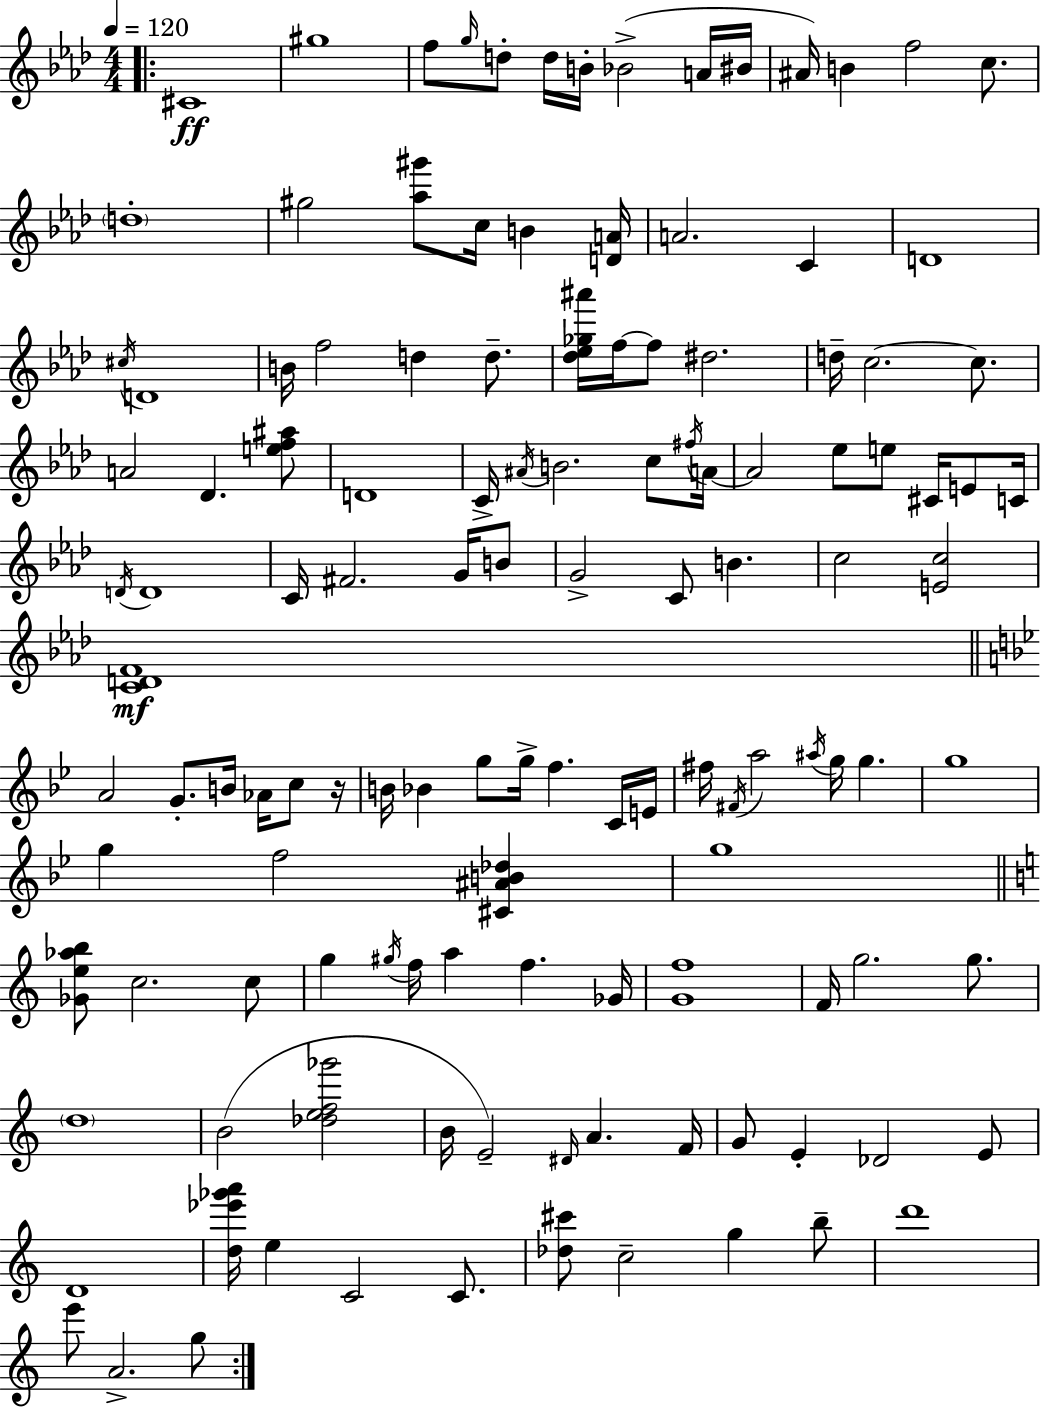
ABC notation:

X:1
T:
M:4/4
L:1/8
Q:1/4=120
K:Fm
|: !ff!^C8 | ^g8 | f {g/2} .=d =d/2 .=B/2 (!accent!_B4 =A/2 ^B/2 | ^A/2) =B2 f4 c3/2 |
.=d8 | ^g4 [a^g'] c/2 =B2 [=D=A]/2 | =A6 C2 | =D8 |
{/^c/2} =D8 | =B/2 f4 =d2 !tenuto!=d3/2 | [de_g^a']/2 f/2- f ^d6 | !tenuto!=d/2 c6- c3/2 |
=A4 D3 [=ef^a] | =D8 | !accent!C/2 {/^A/2} =B6 c {/^f/2} =A/2- | =A4 e =e ^C/2 =E =C/2 |
{/=D/2} =D8 | C/2 ^F6 G/2 =B | !accent!G4 C =B3 | c4 [=Ec]4 |
!mf![C=DF]8 ||
K:Bb
A4 .G3/2 =B/2 _A/2 c z/2 | =B/2 _B2 g !accent!g/2 f3 C/2 =E/2 | ^f/2 {/^F/2} a4 {/^a/2} g/2 g3 | g8 |
g2 f4 [^C^A=B_d]2 | g8 ||
K:Am
[_Ge_ab] c6 c | g2 {/^g/2} f/2 a2 f3 _G/2 | [Gf]8 | F/2 g6 g3/2 |
d8 | (B4 [_def_g']4 | B/2 !tenuto!E4) {^D/2} A3 F/2 | G .E2 _D4 E |
D8 | [d_e'_g'a']/2 =e2 C4 C3/2 | [_d^c'] !tenuto!=c4 g2 !tenuto!b | d'8 |
e' !accent!A6 g :|